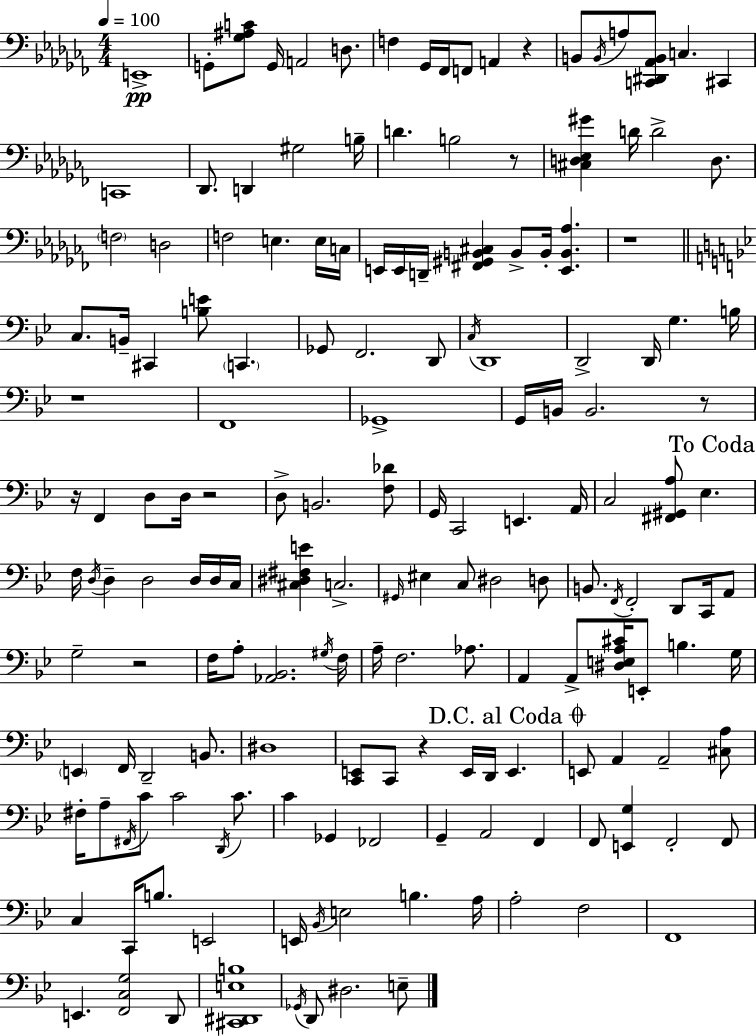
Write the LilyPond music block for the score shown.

{
  \clef bass
  \numericTimeSignature
  \time 4/4
  \key aes \minor
  \tempo 4 = 100
  e,1->\pp | g,8-. <ges ais c'>8 g,16 a,2 d8. | f4 ges,16 fes,16 f,8 a,4 r4 | b,8 \acciaccatura { b,16 } a8 <c, dis, aes, b,>8 c4. cis,4 | \break c,1 | des,8. d,4 gis2 b16-- | d'4. b2 r8 | <cis d ees gis'>4 d'16 d'2-> d8. | \break \parenthesize f2 d2 | f2 e4. e16 c16 | e,16 e,16 d,16-- <fis, gis, b, cis>4 b,8-> b,16-. <e, b, aes>4. | r1 | \break \bar "||" \break \key g \minor c8. b,16-- cis,4 <b e'>8 \parenthesize c,4. | ges,8 f,2. d,8 | \acciaccatura { c16 } d,1 | d,2-> d,16 g4. b16 | \break r1 | f,1 | ges,1-> | g,16 b,16 b,2. r8 | \break r16 f,4 d8 d16 r2 | d8-> b,2. <f des'>8 | g,16 c,2 e,4. a,16 | c2 <fis, gis, a>8 ees4. | \break \once \override Score.RehearsalMark.break-visibility = #begin-of-line-invisible \once \override Score.RehearsalMark.self-alignment-X = #RIGHT \mark "To Coda" f16 \acciaccatura { d16 } d4-- d2 d16 d16 c16 | <cis dis fis e'>4 c2.-> | \grace { gis,16 } eis4 c8 dis2 d8 | b,8. \acciaccatura { f,16 } f,2-. d,8 c,16 a,8 | \break g2-- r2 | f16 a8-. <aes, bes,>2. \acciaccatura { gis16 } f16 | a16-- f2. aes8. | a,4 a,8-> <dis e a cis'>16 e,8-. b4. g16 | \break \parenthesize e,4 f,16 d,2-- b,8. | dis1 | <c, e,>8 c,8 r4 e,16 d,16 e,4. | \once \override Score.RehearsalMark.break-visibility = #begin-of-line-invisible \once \override Score.RehearsalMark.self-alignment-X = #RIGHT \mark "D.C. al Coda" <>^\markup { \musicglyph "scripts.coda" } e,8 a,4 a,2-- <cis a>8 | \break fis16-. a8-- \acciaccatura { fis,16 } c'8 c'2 \acciaccatura { d,16 } c'8. | c'4 ges,4 fes,2 | g,4-- a,2 f,4 | f,8 <e, g>4 f,2-. f,8 | \break c4 c,16 b8. e,2 | e,16 \acciaccatura { bes,16 } e2 b4. a16 | a2-. f2 | f,1 | \break e,4. <f, c g>2 d,8 | <cis, dis, e b>1 | \acciaccatura { ges,16 } d,8 dis2. e8-- | \bar "|."
}